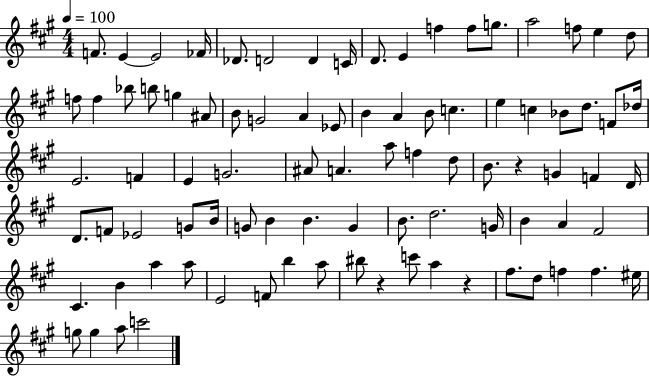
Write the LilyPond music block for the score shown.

{
  \clef treble
  \numericTimeSignature
  \time 4/4
  \key a \major
  \tempo 4 = 100
  f'8. e'4~ e'2 fes'16 | des'8. d'2 d'4 c'16 | d'8. e'4 f''4 f''8 g''8. | a''2 f''8 e''4 d''8 | \break f''8 f''4 bes''8 b''8 g''4 ais'8 | b'8 g'2 a'4 ees'8 | b'4 a'4 b'8 c''4. | e''4 c''4 bes'8 d''8. f'8 des''16 | \break e'2. f'4 | e'4 g'2. | ais'8 a'4. a''8 f''4 d''8 | b'8. r4 g'4 f'4 d'16 | \break d'8. f'8 ees'2 g'8 b'16 | g'8 b'4 b'4. g'4 | b'8. d''2. g'16 | b'4 a'4 fis'2 | \break cis'4. b'4 a''4 a''8 | e'2 f'8 b''4 a''8 | bis''8 r4 c'''8 a''4 r4 | fis''8. d''8 f''4 f''4. eis''16 | \break g''8 g''4 a''8 c'''2 | \bar "|."
}